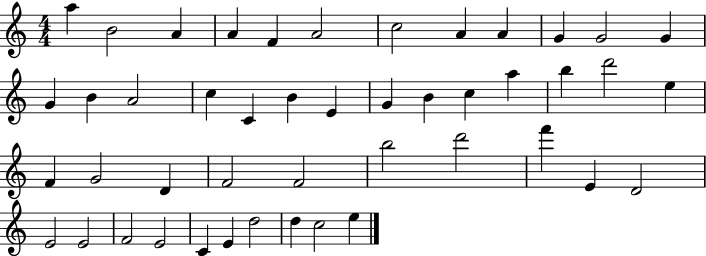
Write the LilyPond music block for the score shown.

{
  \clef treble
  \numericTimeSignature
  \time 4/4
  \key c \major
  a''4 b'2 a'4 | a'4 f'4 a'2 | c''2 a'4 a'4 | g'4 g'2 g'4 | \break g'4 b'4 a'2 | c''4 c'4 b'4 e'4 | g'4 b'4 c''4 a''4 | b''4 d'''2 e''4 | \break f'4 g'2 d'4 | f'2 f'2 | b''2 d'''2 | f'''4 e'4 d'2 | \break e'2 e'2 | f'2 e'2 | c'4 e'4 d''2 | d''4 c''2 e''4 | \break \bar "|."
}